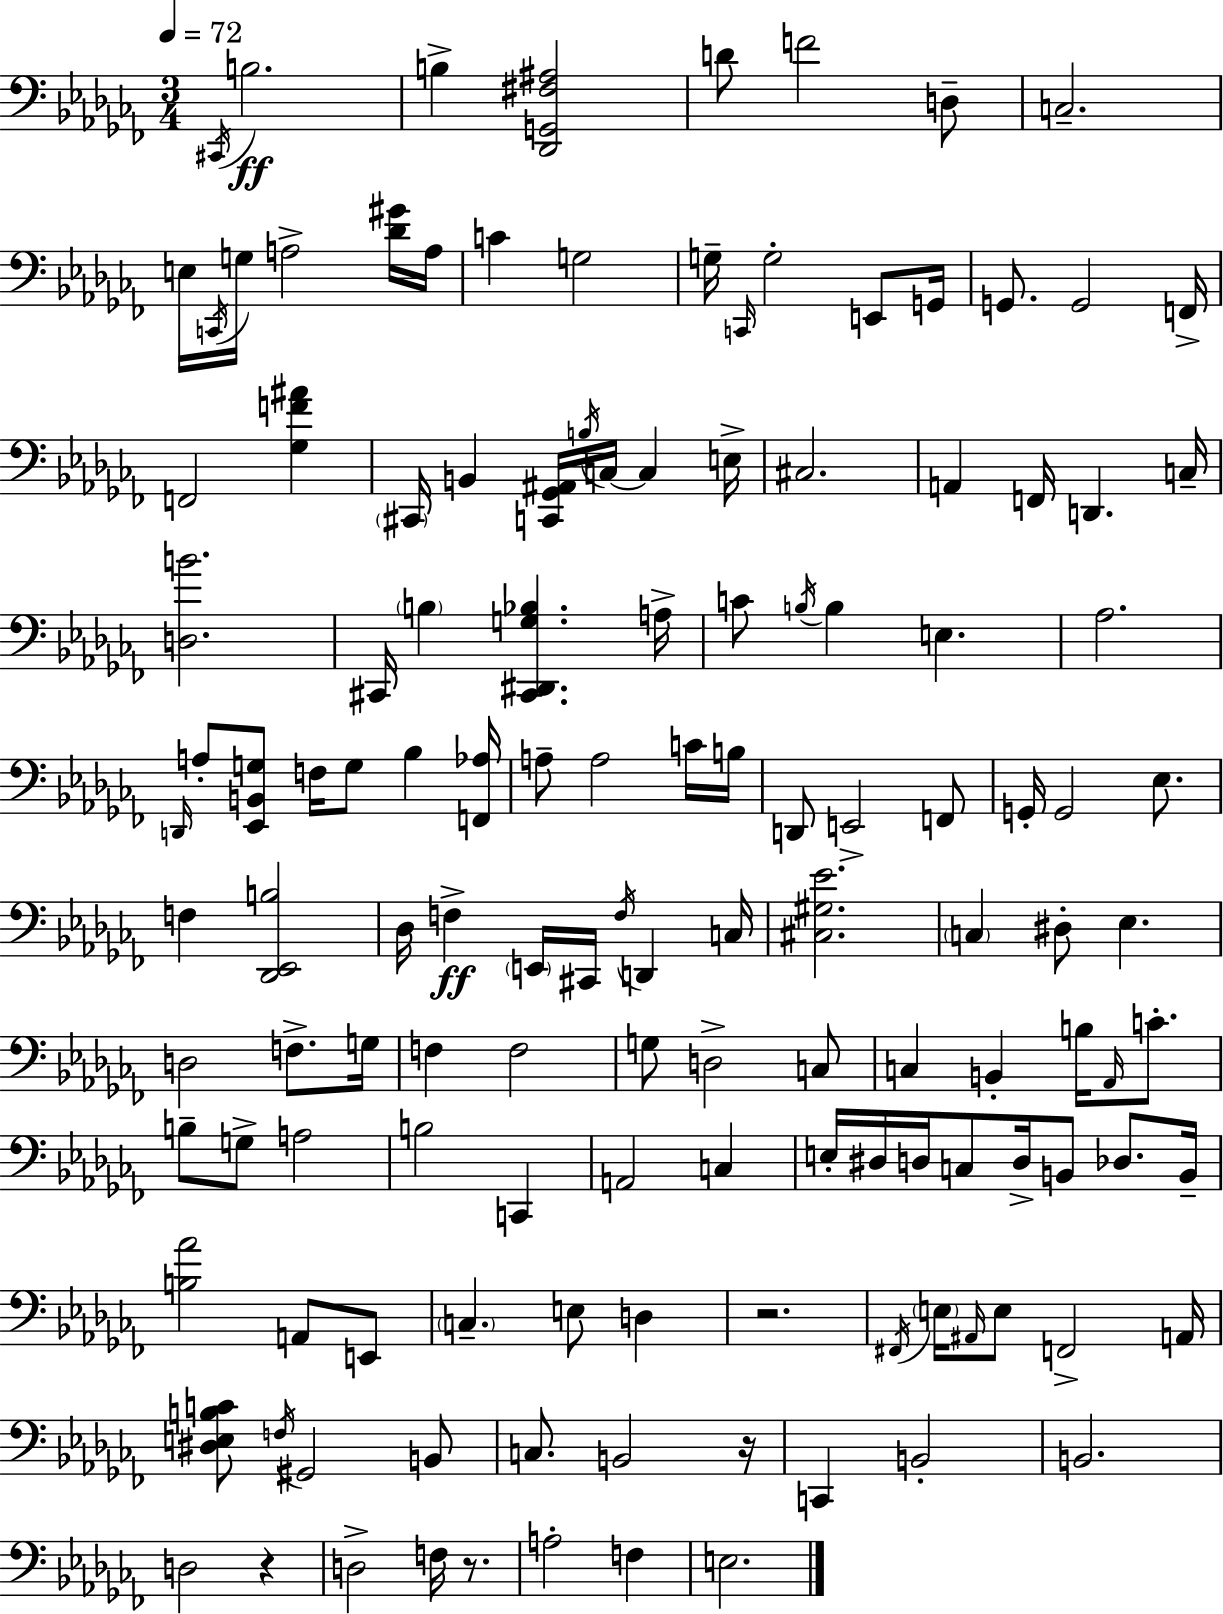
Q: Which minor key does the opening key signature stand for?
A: Ab minor